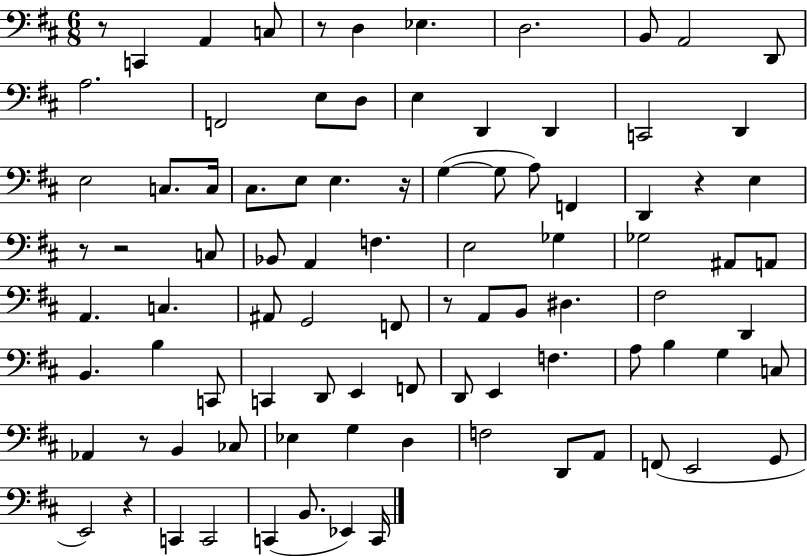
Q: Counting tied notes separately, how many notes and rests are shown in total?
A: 91